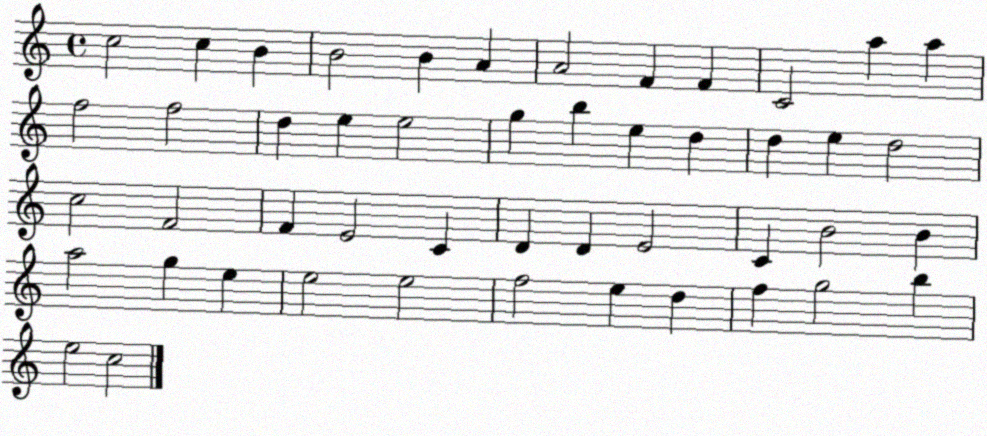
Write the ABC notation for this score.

X:1
T:
M:C
L:1/8
K:C
c4 c2 B2 | B4 B2 A2 | A4 F2 F2 | C4 a2 a2 |
f4 f4 | d2 e2 e4 | g2 b2 e2 d2 | d2 e2 d4 |
c4 F4 | F2 E4 C2 | D2 D2 E4 | C2 B4 B2 |
a4 g2 e2 | e4 e4 | f4 e2 d2 | f2 g4 b2 |
e4 c4 |]